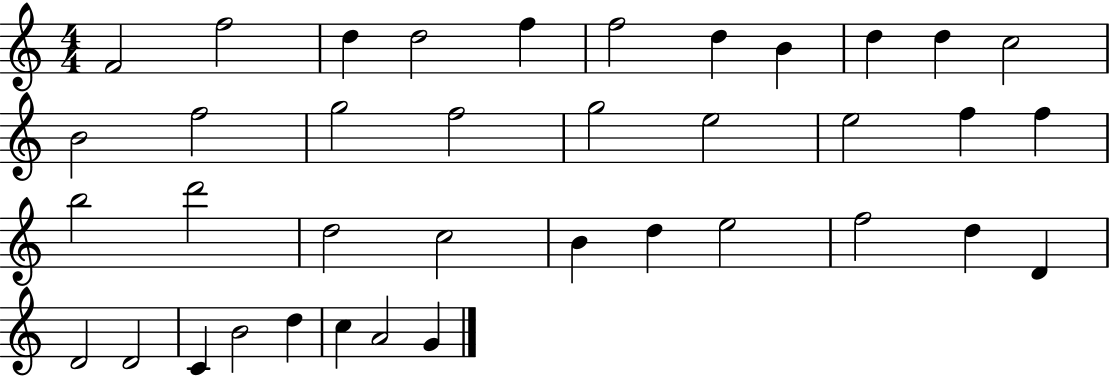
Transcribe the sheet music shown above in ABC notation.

X:1
T:
M:4/4
L:1/8
K:C
F4 f4 | d2 d4 f2 | f4 d2 B2 | d2 d2 c4 |
B4 f4 | g4 f4 | g4 e4 | e4 f2 f2 |
b4 d'4 | d4 c4 | B2 d2 e4 | f4 d2 D2 |
D4 D4 | C2 B4 d2 | c2 A4 G2 |]